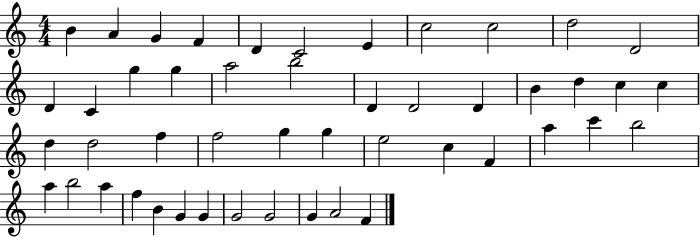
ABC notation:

X:1
T:
M:4/4
L:1/8
K:C
B2 A2 G2 F2 | D2 C4 E2 | c4 c4 | d4 D4 |
D2 C2 g2 g2 | a4 b4 | D2 D4 D2 | B2 d2 c2 c2 |
d2 d4 f2 | f4 g2 g2 | e4 c2 F2 | a2 c'2 b4 |
a2 b4 a2 | f2 B2 G2 G2 | G4 G4 | G2 A4 F2 |]